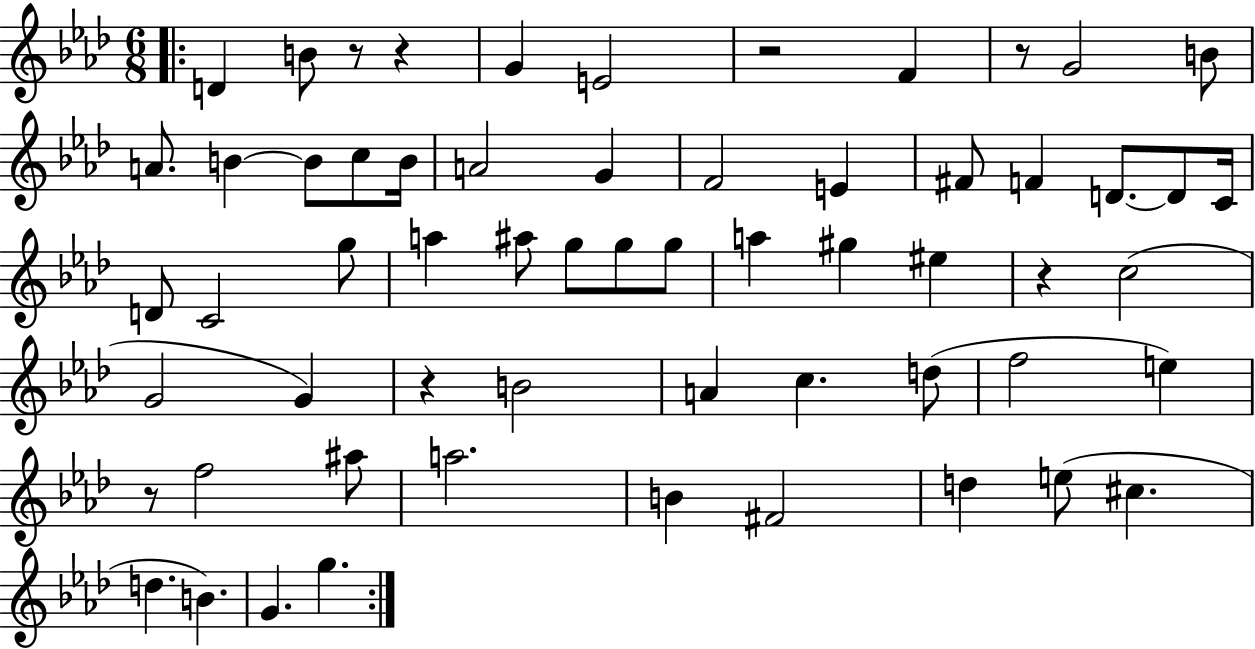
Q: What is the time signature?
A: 6/8